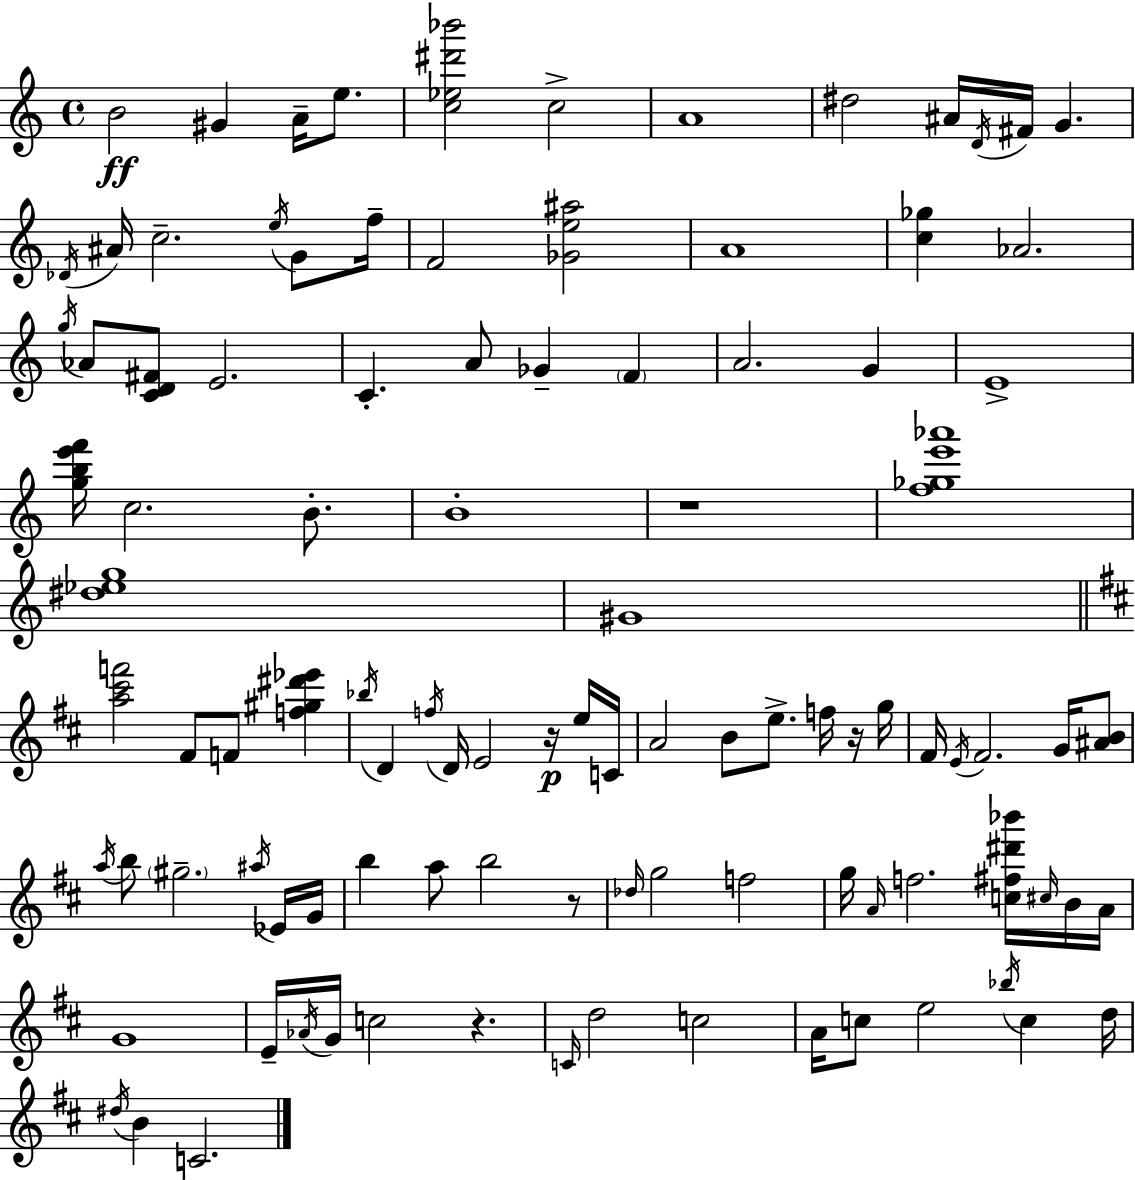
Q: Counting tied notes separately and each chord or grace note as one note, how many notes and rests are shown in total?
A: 103